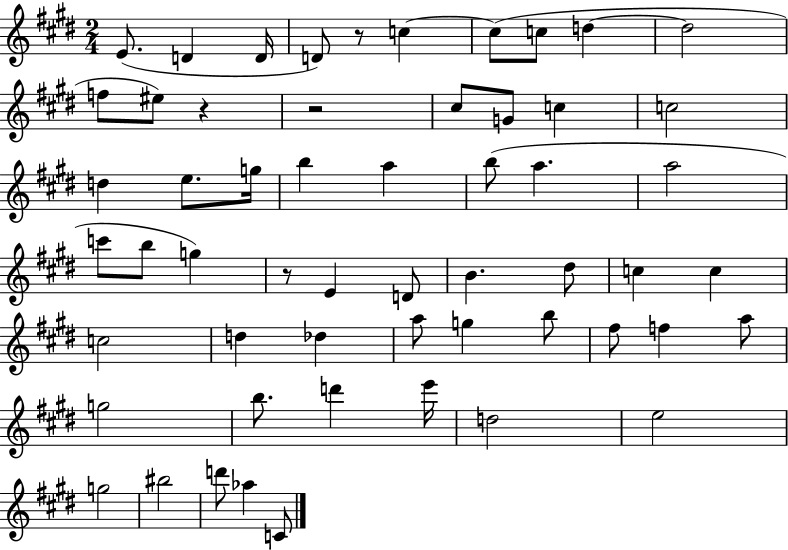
X:1
T:
M:2/4
L:1/8
K:E
(E3/2 =D2 =D/2 | =D) z =c2- | (=c =c =d2- | =d4 |
=f ^e) z2 | z4 | c =G =c2 | =c4 |
=d2 e3/2 =g/2 | b2 a2 | (b a3 | a4 |
=c' b =g2) | z E2 =D | B3 d | =c2 =c2 |
=c4 | =d2 _d2 | a =g2 b | f =f2 a |
=g4 | b3/2 =d'2 e'/2 | =d4 | e4 |
=g4 | ^b4 | =d' _a2 =C |]